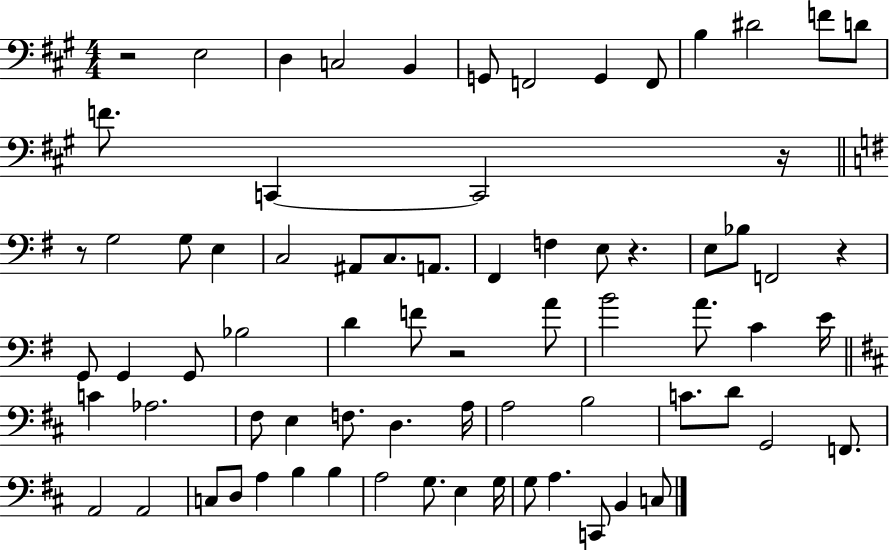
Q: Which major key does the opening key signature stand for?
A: A major